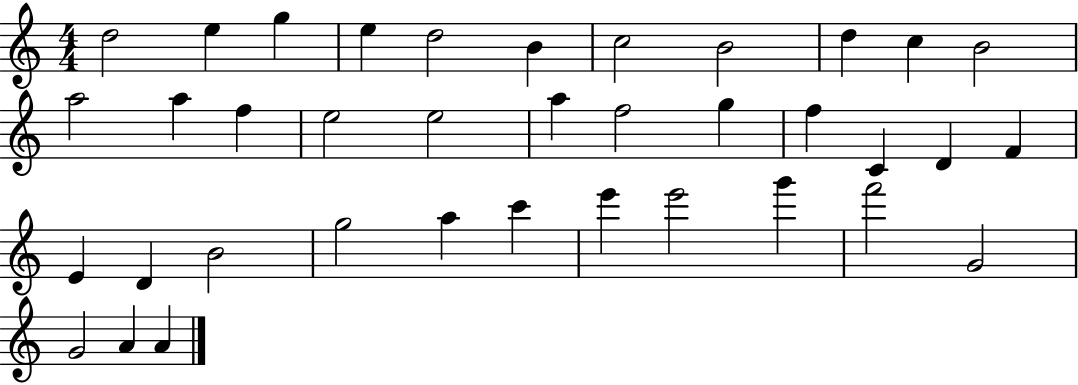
D5/h E5/q G5/q E5/q D5/h B4/q C5/h B4/h D5/q C5/q B4/h A5/h A5/q F5/q E5/h E5/h A5/q F5/h G5/q F5/q C4/q D4/q F4/q E4/q D4/q B4/h G5/h A5/q C6/q E6/q E6/h G6/q F6/h G4/h G4/h A4/q A4/q